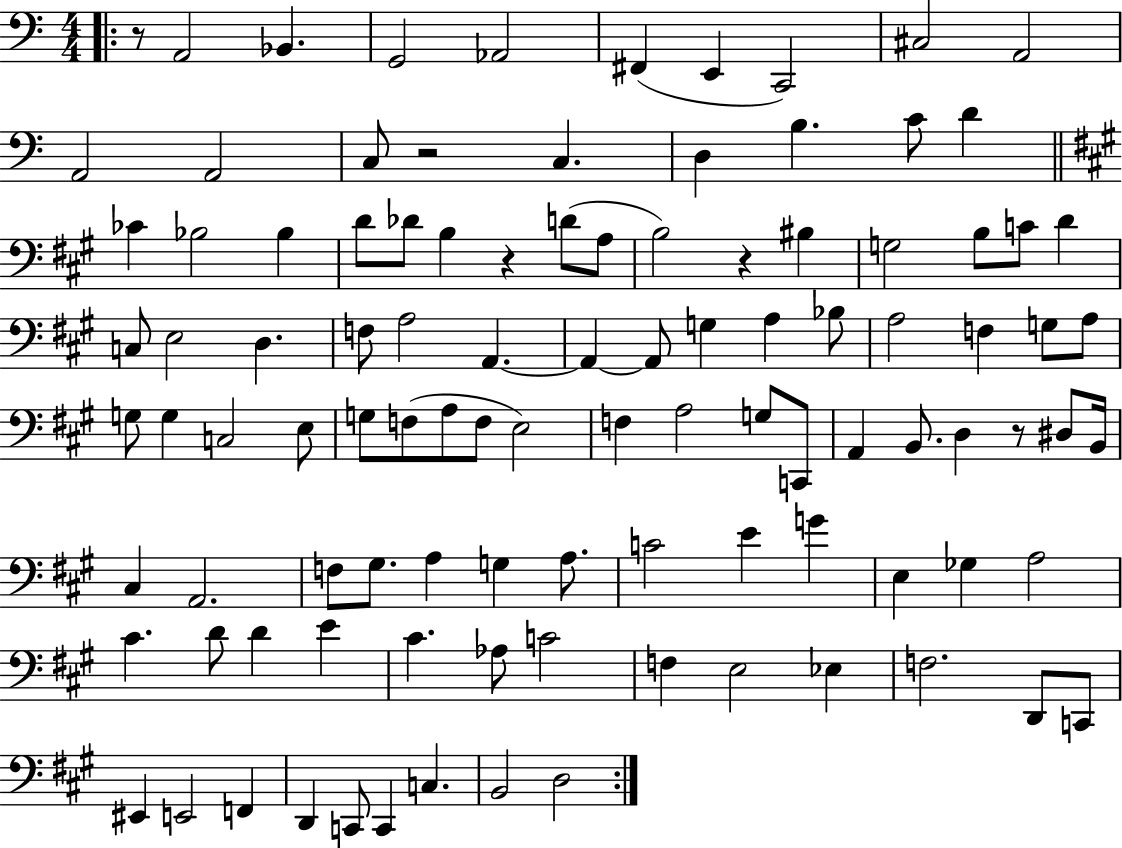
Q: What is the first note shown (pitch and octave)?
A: A2